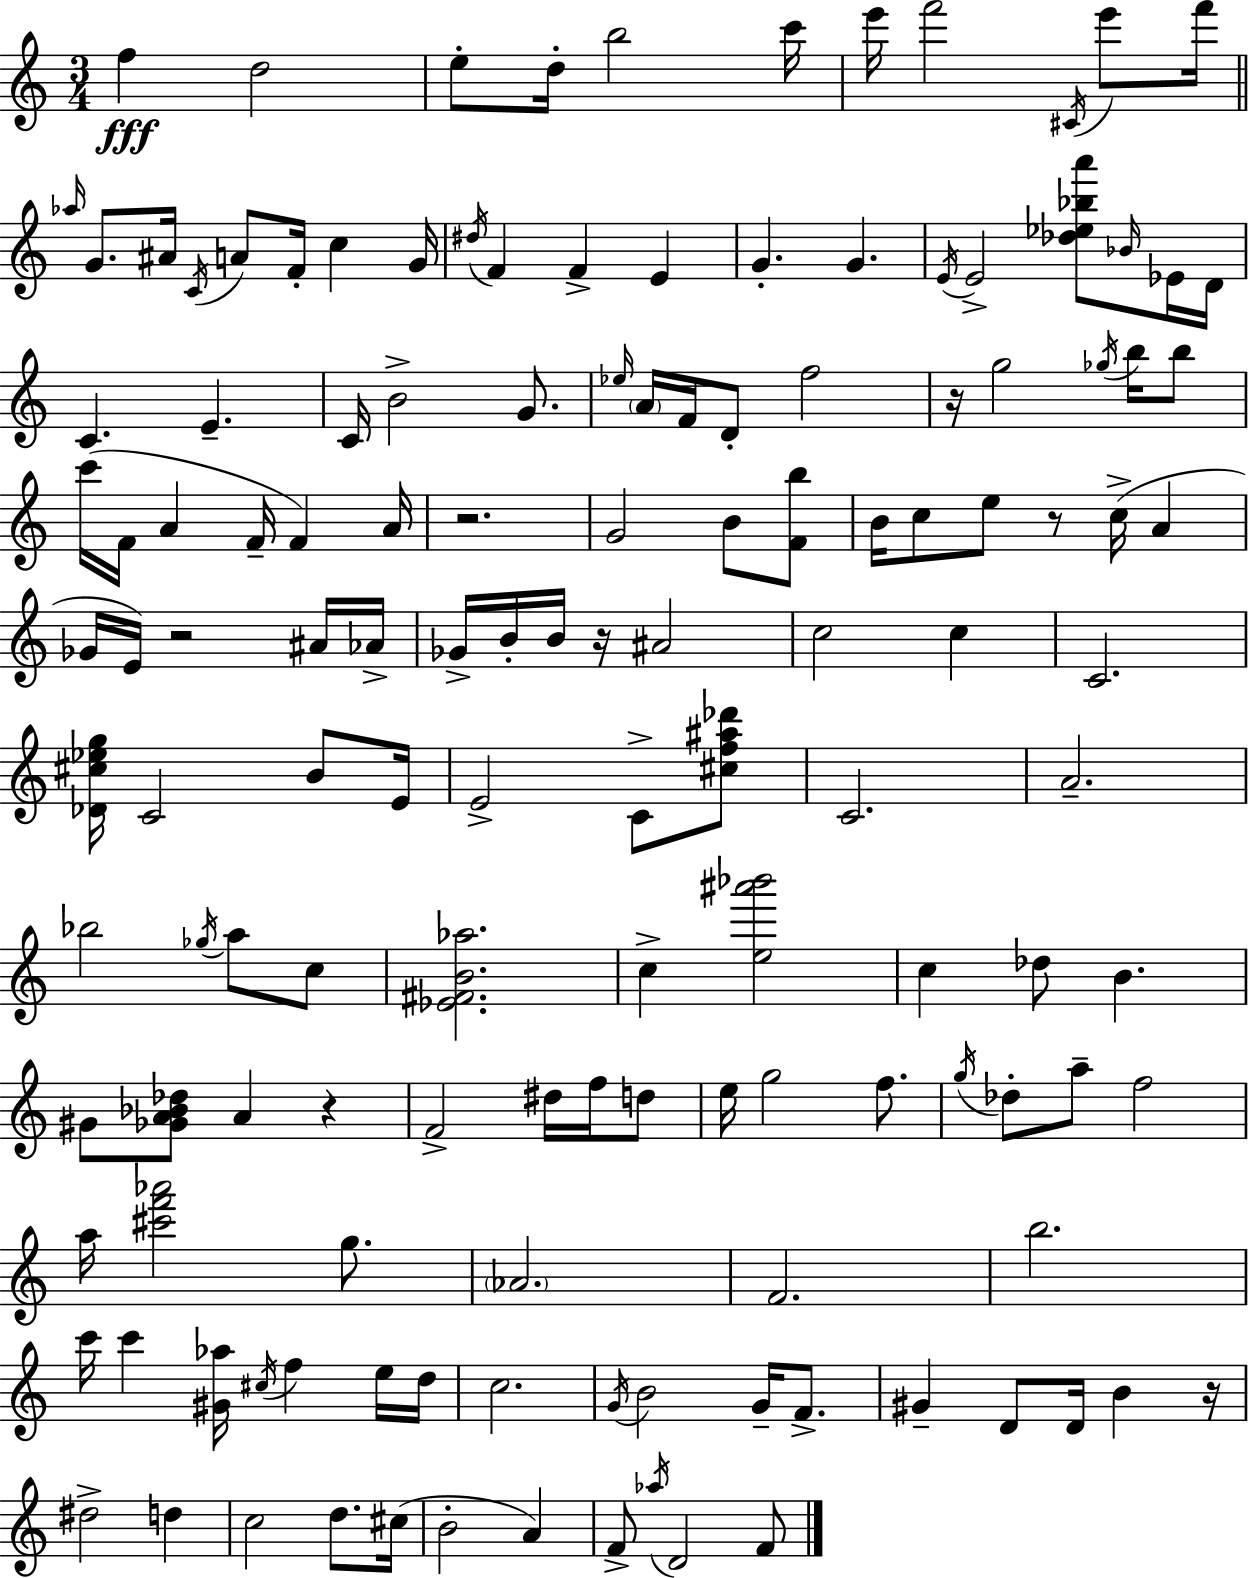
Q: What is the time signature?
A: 3/4